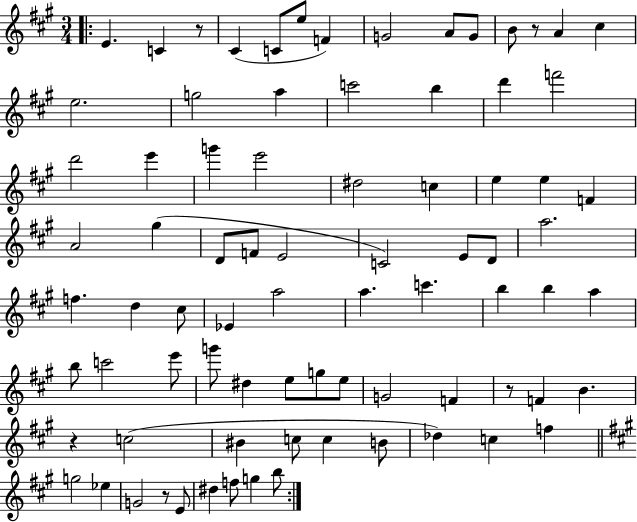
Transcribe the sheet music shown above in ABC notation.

X:1
T:
M:3/4
L:1/8
K:A
|: E3 =C2 z | (C2 =C e =F2) | =G4 A =G | B z A2 c2 |
e6 | =g4 a2 | =c'4 b2 | d'2 =f'4 |
d'4 e'2 | =g'2 e'4 | ^d4 =c2 | e2 e2 =F2 |
A4 (g2 | D =F E4 | =C4) E D | a6 |
=f3 d2 c | _E2 a4 | a3 =c'3 | b2 b2 a2 |
b =c'4 e' | =g' ^d2 e =g e | =G4 =F2 | z =F2 B3 |
z2 (=c4 | ^B2 =c =c2 =B | _d2) =c2 =f2 ||
K:A
=g4 _e2 | =G4 z E | ^d2 =f =g2 b :|